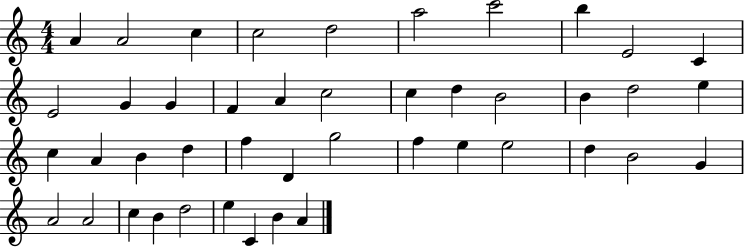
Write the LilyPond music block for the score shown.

{
  \clef treble
  \numericTimeSignature
  \time 4/4
  \key c \major
  a'4 a'2 c''4 | c''2 d''2 | a''2 c'''2 | b''4 e'2 c'4 | \break e'2 g'4 g'4 | f'4 a'4 c''2 | c''4 d''4 b'2 | b'4 d''2 e''4 | \break c''4 a'4 b'4 d''4 | f''4 d'4 g''2 | f''4 e''4 e''2 | d''4 b'2 g'4 | \break a'2 a'2 | c''4 b'4 d''2 | e''4 c'4 b'4 a'4 | \bar "|."
}